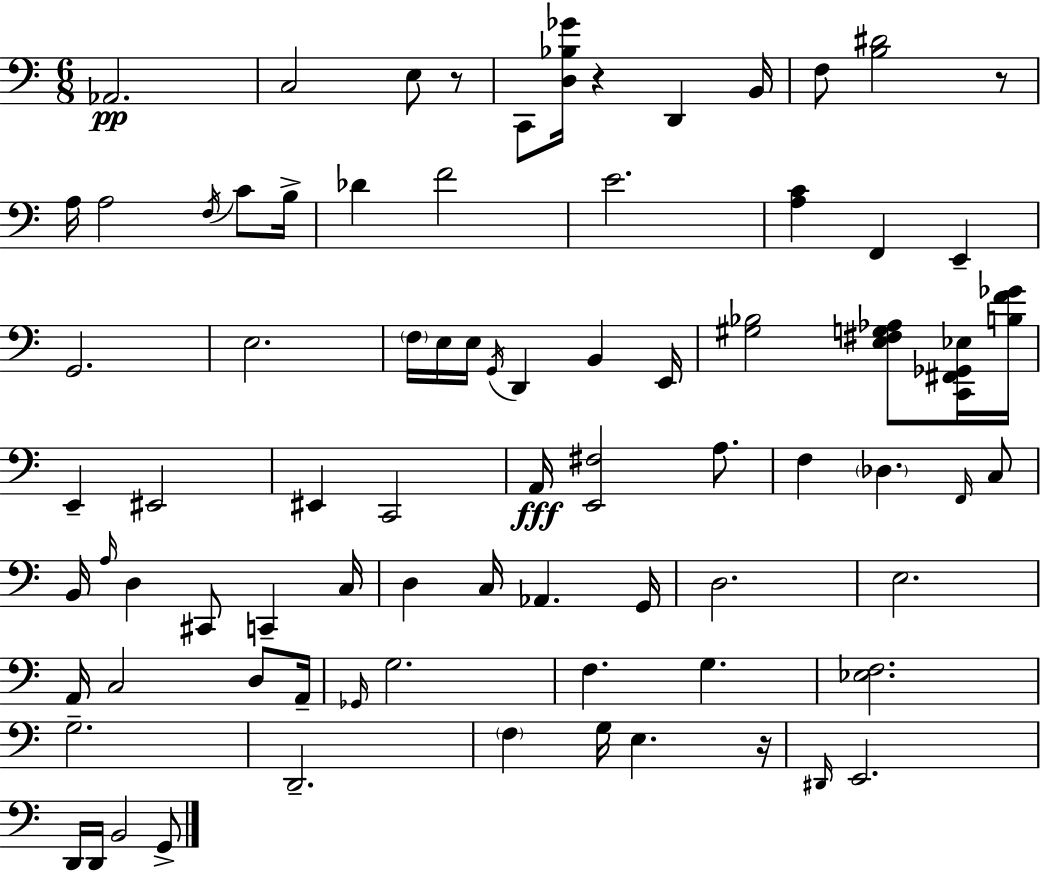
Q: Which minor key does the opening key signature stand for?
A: A minor